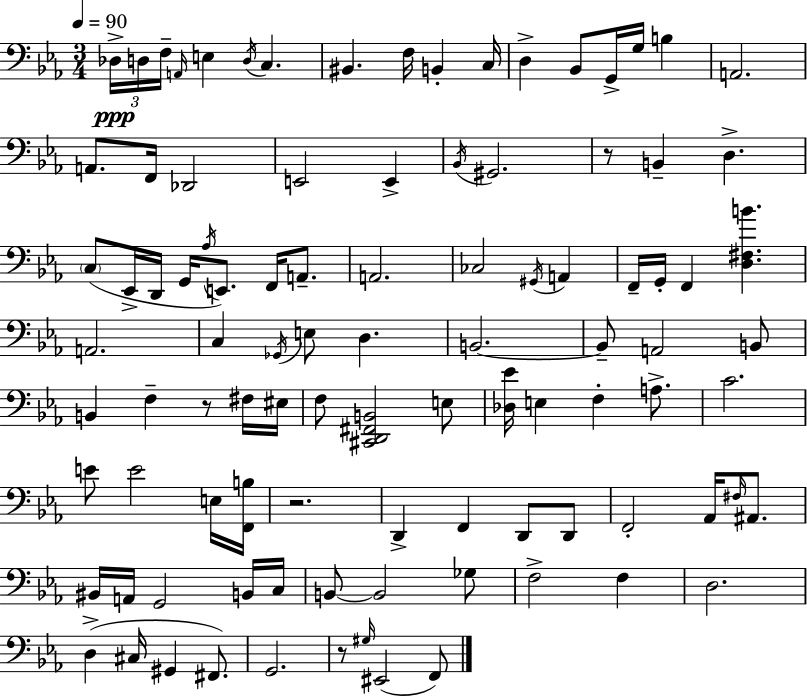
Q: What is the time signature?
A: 3/4